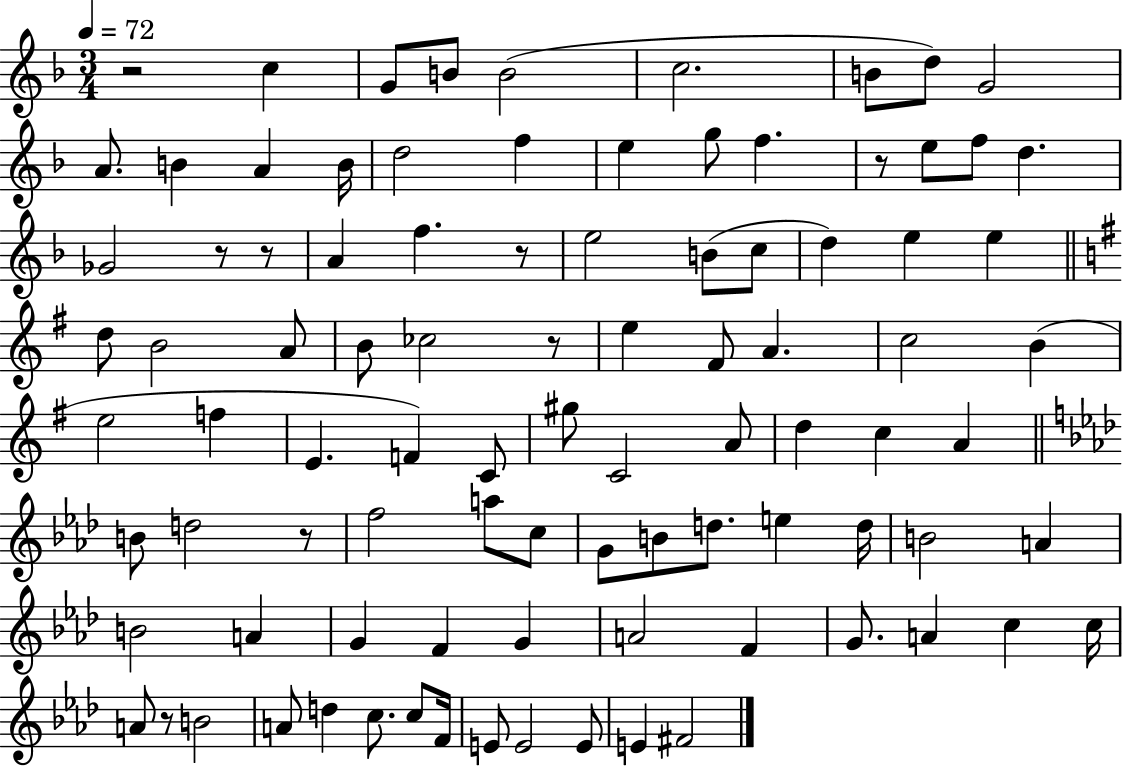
X:1
T:
M:3/4
L:1/8
Q:1/4=72
K:F
z4 c2 | G =B (=B4 | c6 | =B d) G4 |
A3/2 =B2 A2 =B/2 | d4 f2 | e2 g f3 | z e f d3 |
_G4 z z | A2 f3 z | e4 (=B c | d2) e2 e2 ||
K:G
d B4 A | B _c4 z | e2 F A3 | c4 (B2 |
e4 =f2 | E3 =F2) C | ^g C4 A | d2 c2 A2 ||
K:Ab
=B =d4 z | f4 =a c | G =B =d3/2 =e2 =d/2 | =B4 =A2 |
=B4 =A2 | G2 F2 G2 | =A4 F2 | G3/2 =A2 c2 c/2 |
=A z =B4 | =A =d2 c3/2 c F/2 | =E =E4 =E | =E2 ^F4 |]